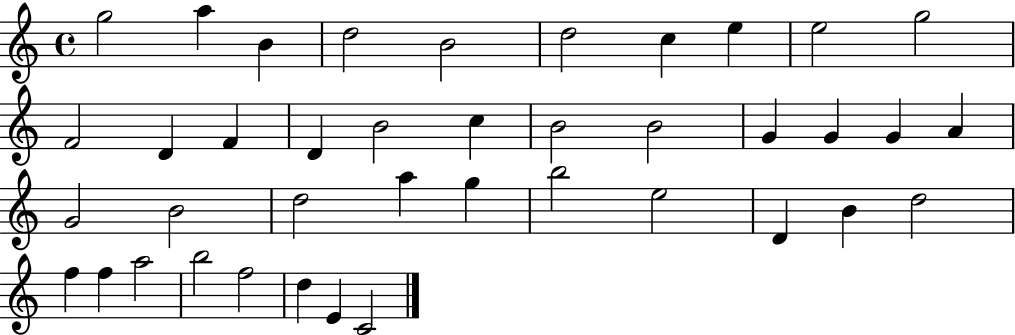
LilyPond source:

{
  \clef treble
  \time 4/4
  \defaultTimeSignature
  \key c \major
  g''2 a''4 b'4 | d''2 b'2 | d''2 c''4 e''4 | e''2 g''2 | \break f'2 d'4 f'4 | d'4 b'2 c''4 | b'2 b'2 | g'4 g'4 g'4 a'4 | \break g'2 b'2 | d''2 a''4 g''4 | b''2 e''2 | d'4 b'4 d''2 | \break f''4 f''4 a''2 | b''2 f''2 | d''4 e'4 c'2 | \bar "|."
}